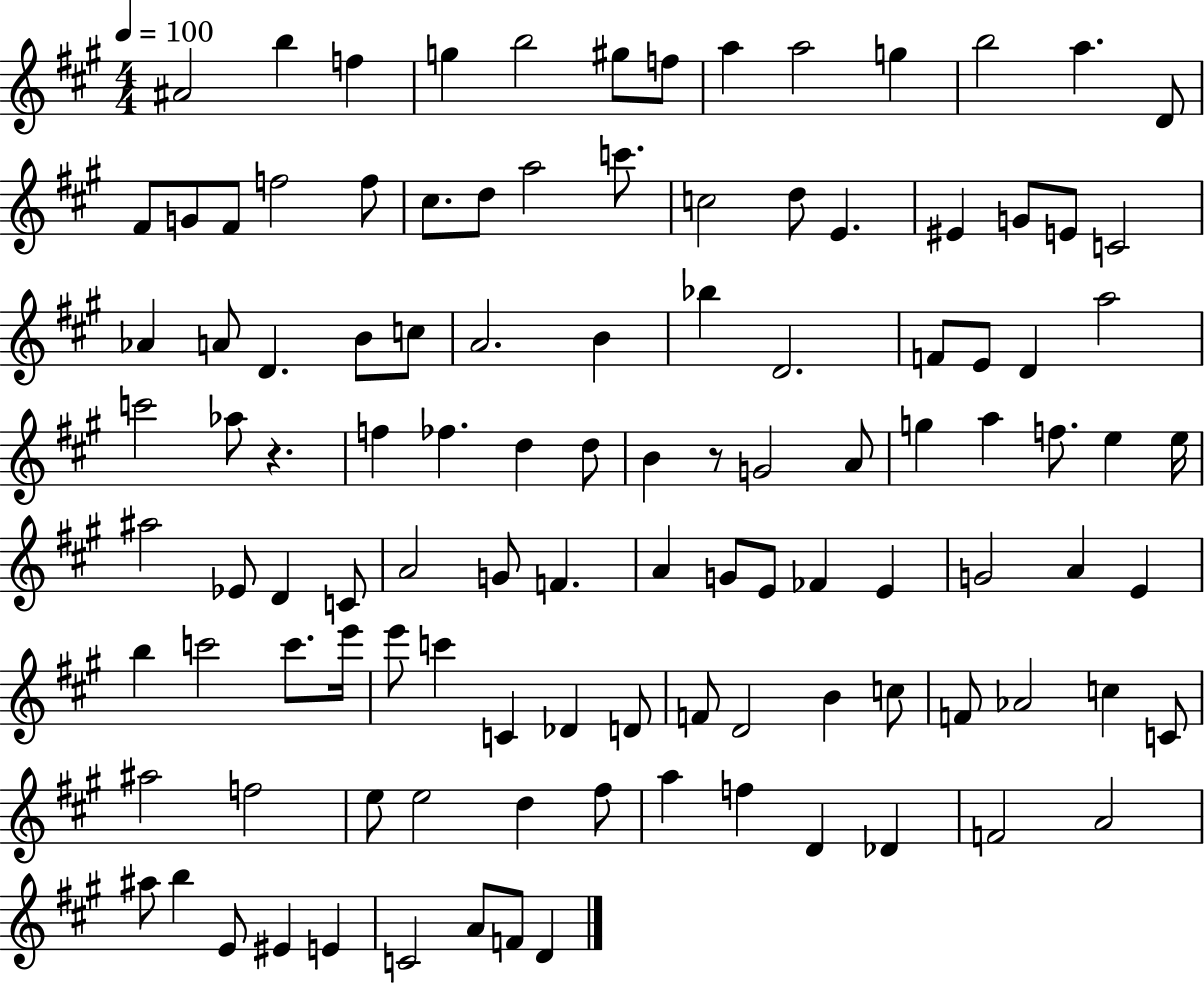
X:1
T:
M:4/4
L:1/8
Q:1/4=100
K:A
^A4 b2 =f2 | =g2 b4 ^g =f | a2 a4 =g2 | b4 a3 D |
F =G F =f4 =f | c3/2 d a4 =c'3/2 | =c4 d E3 | ^E2 =G =E =C4 |
_A2 =A D3 B =c | A6 B2 | _b2 D6 | =F E D2 a4 |
=c'4 _a z3 | =f2 _f3 d2 d | B2 z =G4 A | =g2 a2 =f3/2 e2 e/2 |
^a4 _E D2 =C | A4 =G =F3 | A2 =G E _F2 E2 | =G4 A2 E2 |
b2 =c'4 =c'3/2 e'/2 | e' =c'2 =C2 _D2 =D | =F D4 B2 =c | =F _A4 =c2 =C |
^a4 =f4 | e e4 d2 f | a2 =f2 D2 _D2 | =F4 A4 |
^a b2 E ^E2 =E2 | =C4 A =F D2 |]